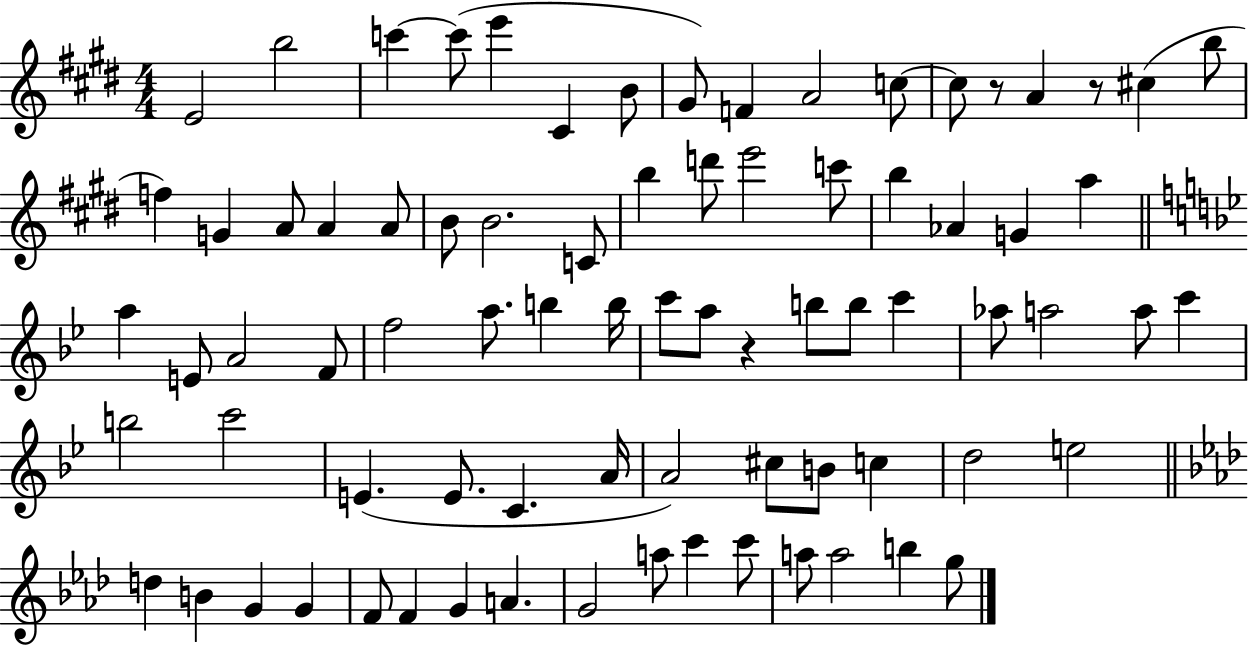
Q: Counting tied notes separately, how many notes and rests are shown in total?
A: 79